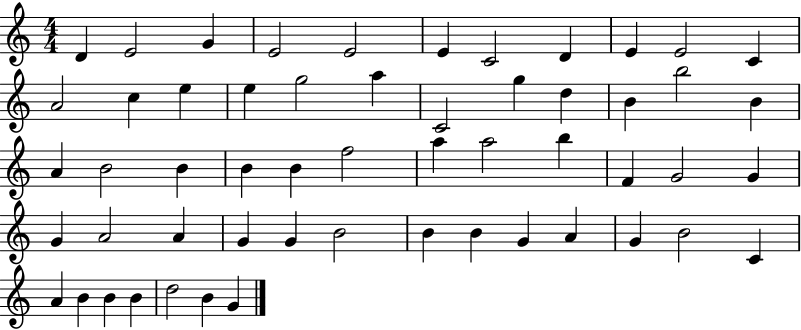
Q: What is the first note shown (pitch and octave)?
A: D4